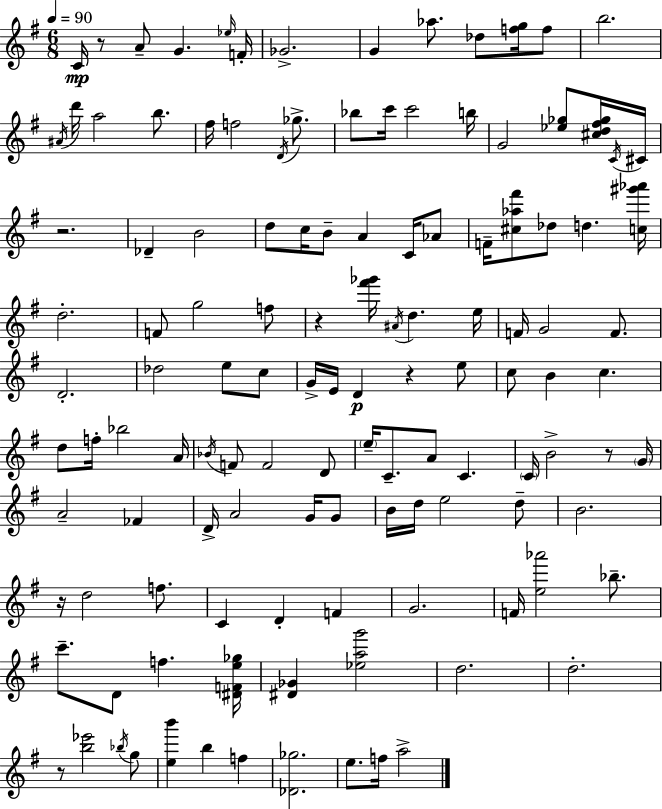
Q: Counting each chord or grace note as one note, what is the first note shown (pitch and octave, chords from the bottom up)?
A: C4